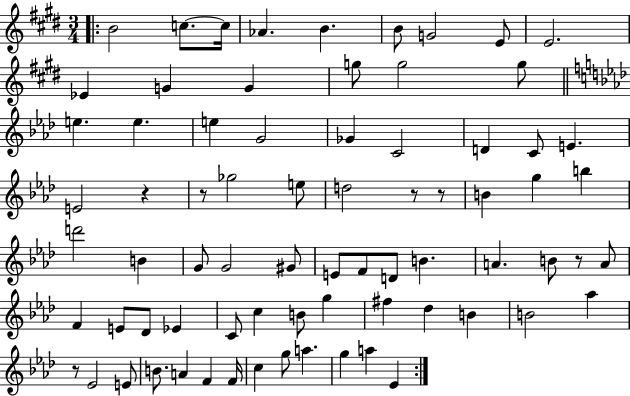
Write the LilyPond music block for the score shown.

{
  \clef treble
  \numericTimeSignature
  \time 3/4
  \key e \major
  \repeat volta 2 { \bar ".|:" b'2 c''8.~ c''16 | aes'4. b'4. | b'8 g'2 e'8 | e'2. | \break ees'4 g'4 g'4 | g''8 g''2 g''8 | \bar "||" \break \key aes \major e''4. e''4. | e''4 g'2 | ges'4 c'2 | d'4 c'8 e'4. | \break e'2 r4 | r8 ges''2 e''8 | d''2 r8 r8 | b'4 g''4 b''4 | \break d'''2 b'4 | g'8 g'2 gis'8 | e'8 f'8 d'8 b'4. | a'4. b'8 r8 a'8 | \break f'4 e'8 des'8 ees'4 | c'8 c''4 b'8 g''4 | fis''4 des''4 b'4 | b'2 aes''4 | \break r8 ees'2 e'8 | b'8. a'4 f'4 f'16 | c''4 g''8 a''4. | g''4 a''4 ees'4 | \break }
}